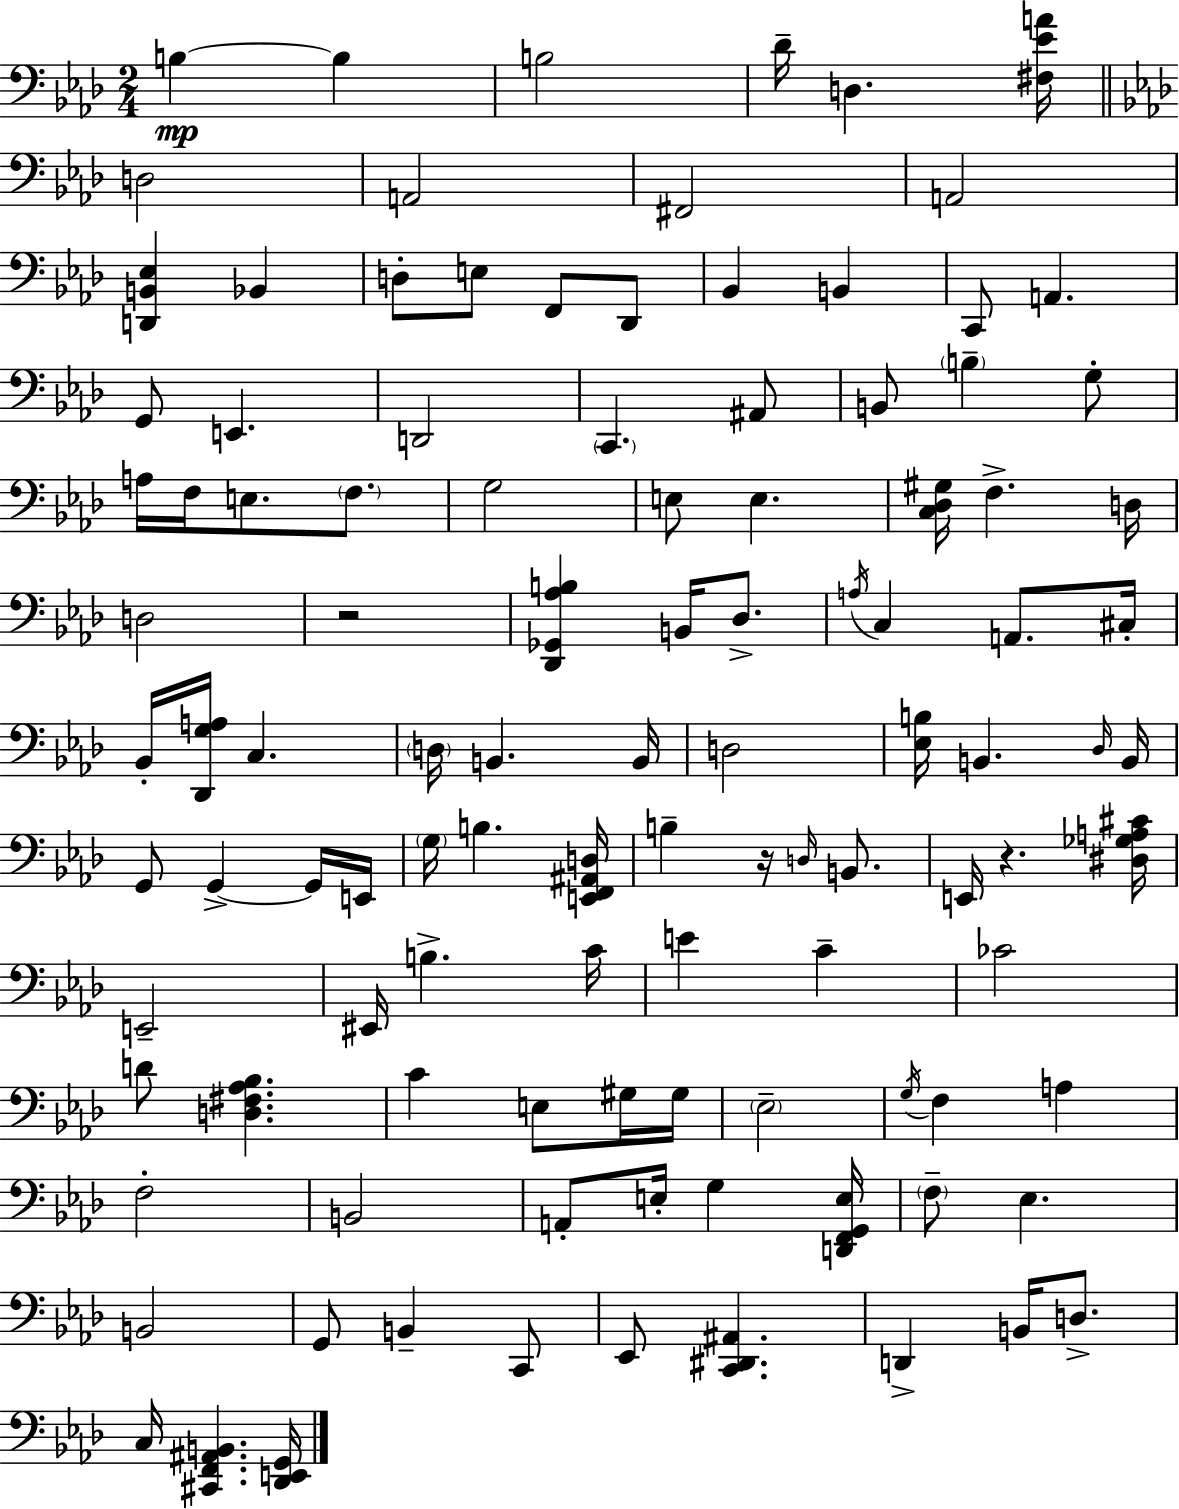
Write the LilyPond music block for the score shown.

{
  \clef bass
  \numericTimeSignature
  \time 2/4
  \key aes \major
  b4~\mp b4 | b2 | des'16-- d4. <fis ees' a'>16 | \bar "||" \break \key f \minor d2 | a,2 | fis,2 | a,2 | \break <d, b, ees>4 bes,4 | d8-. e8 f,8 des,8 | bes,4 b,4 | c,8 a,4. | \break g,8 e,4. | d,2 | \parenthesize c,4. ais,8 | b,8 \parenthesize b4-- g8-. | \break a16 f16 e8. \parenthesize f8. | g2 | e8 e4. | <c des gis>16 f4.-> d16 | \break d2 | r2 | <des, ges, aes b>4 b,16 des8.-> | \acciaccatura { a16 } c4 a,8. cis16-. | \break bes,16-. <des, g a>16 c4. | \parenthesize d16 b,4. b,16 | d2 | <ees b>16 b,4. \grace { des16 } b,16 | \break g,8 g,4->~ g,16 e,16 | \parenthesize g16 b4. <e, f, ais, d>16 | b4-- r16 \grace { d16 } b,8. | e,16 r4. <dis ges a cis'>16 | \break e,2-- | eis,16 b4.-> c'16 | e'4 c'4-- | ces'2 | \break d'8 <d fis aes bes>4. | c'4 e8 gis16 gis16 | \parenthesize ees2-- | \acciaccatura { g16 } f4 a4 | \break f2-. | b,2 | a,8-. e16-. g4 <d, f, g, e>16 | \parenthesize f8-- ees4. | \break b,2 | g,8 b,4-- c,8 | ees,8 <c, dis, ais,>4. | d,4-> b,16 d8.-> | \break c16 <cis, f, ais, b,>4. <des, e, g,>16 | \bar "|."
}